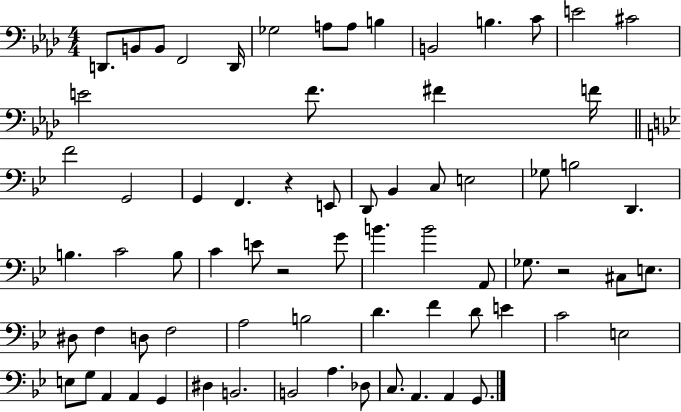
D2/e. B2/e B2/e F2/h D2/s Gb3/h A3/e A3/e B3/q B2/h B3/q. C4/e E4/h C#4/h E4/h F4/e. F#4/q F4/s F4/h G2/h G2/q F2/q. R/q E2/e D2/e Bb2/q C3/e E3/h Gb3/e B3/h D2/q. B3/q. C4/h B3/e C4/q E4/e R/h G4/e B4/q. B4/h A2/e Gb3/e. R/h C#3/e E3/e. D#3/e F3/q D3/e F3/h A3/h B3/h D4/q. F4/q D4/e E4/q C4/h E3/h E3/e G3/e A2/q A2/q G2/q D#3/q B2/h. B2/h A3/q. Db3/e C3/e. A2/q. A2/q G2/e.